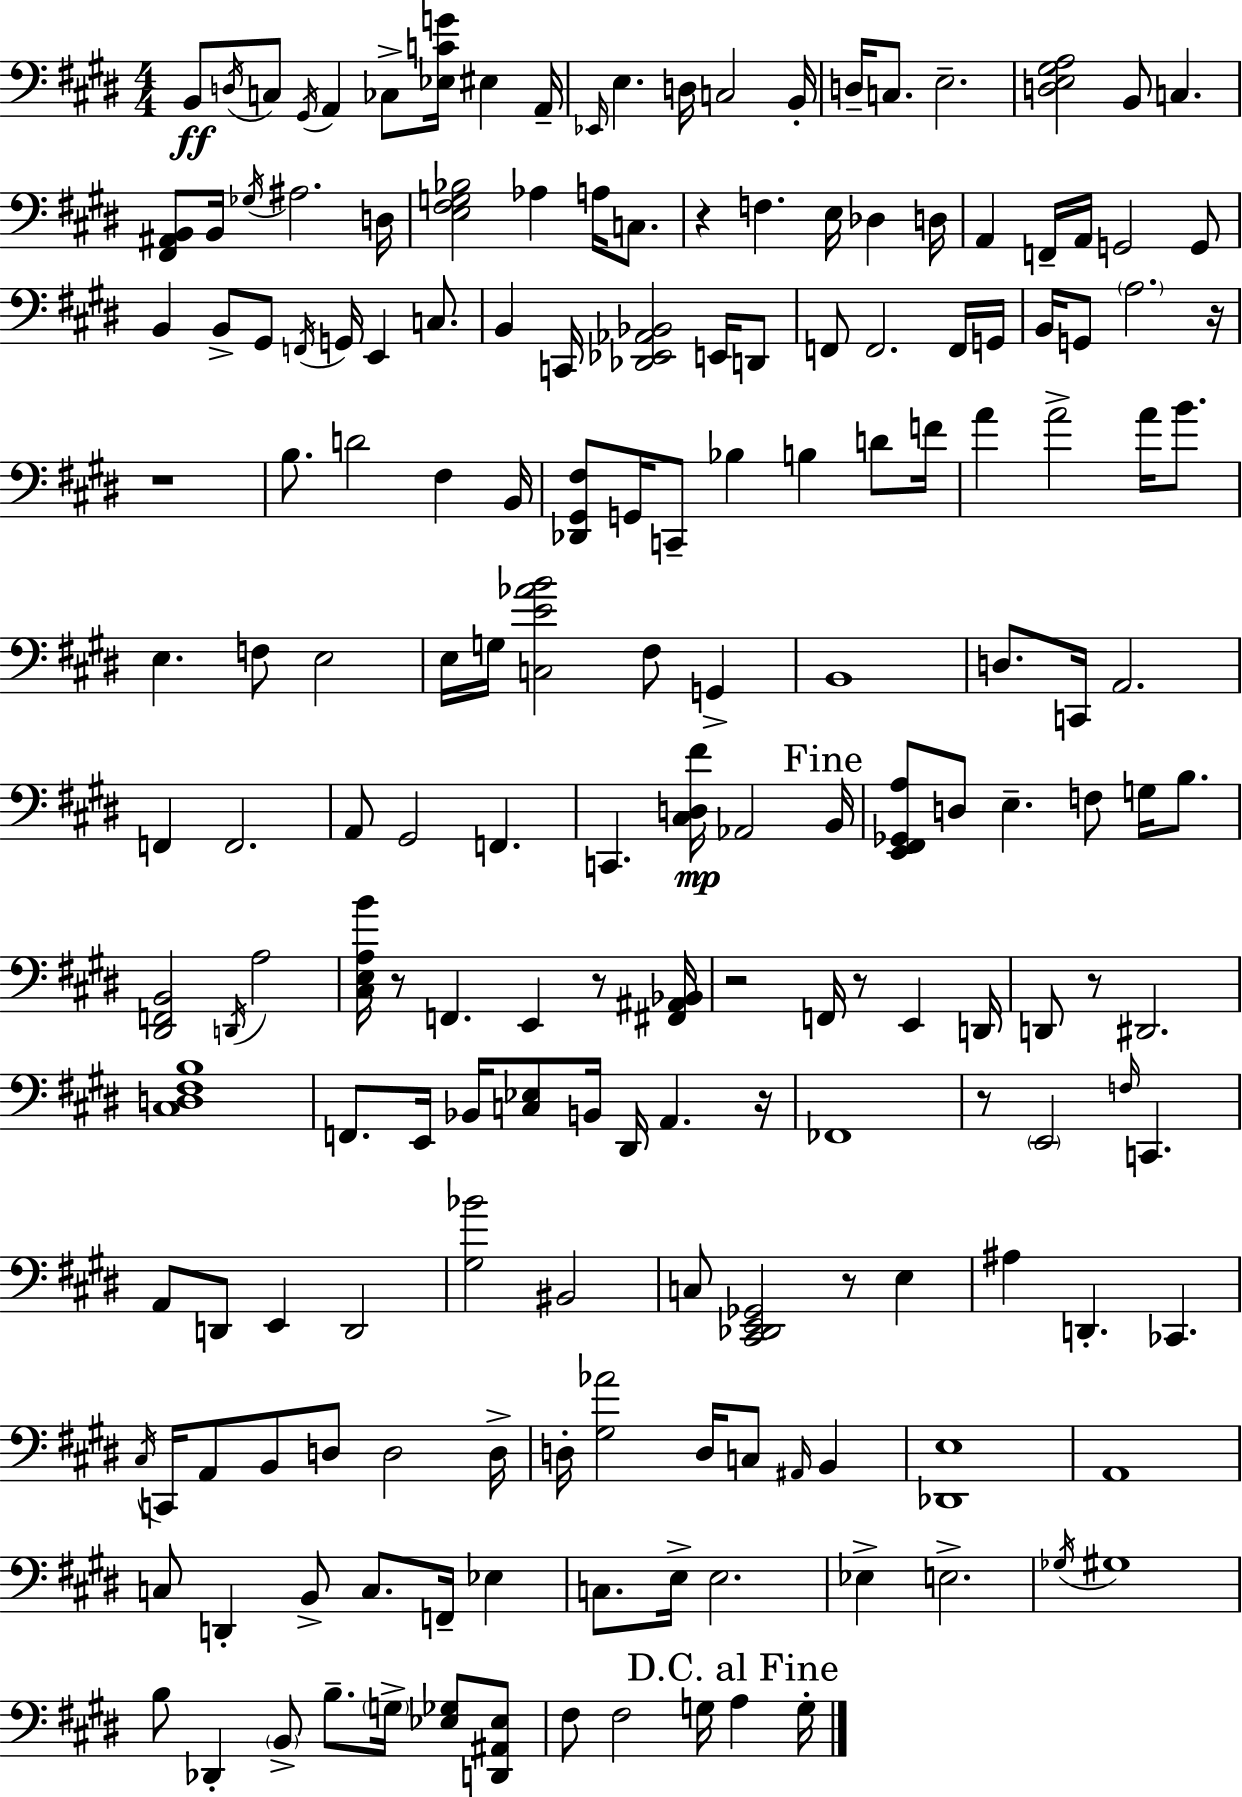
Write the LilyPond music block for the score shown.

{
  \clef bass
  \numericTimeSignature
  \time 4/4
  \key e \major
  b,8\ff \acciaccatura { d16 } c8 \acciaccatura { gis,16 } a,4 ces8-> <ees c' g'>16 eis4 a,16-- | \grace { ees,16 } e4. d16 c2 b,16-. | d16-- c8. e2.-- | <d e gis a>2 b,8 c4. | \break <fis, ais, b,>8 b,16 \acciaccatura { ges16 } ais2. d16 | <e fis g bes>2 aes4 a16 c8. | r4 f4. e16 des4 d16 | a,4 f,16-- a,16 g,2 g,8 | \break b,4 b,8-> gis,8 \acciaccatura { f,16 } g,16 e,4 c8. | b,4 c,16 <des, ees, aes, bes,>2 e,16 d,8 | f,8 f,2. f,16 g,16 | b,16 g,8 \parenthesize a2. r16 | \break r1 | b8. d'2 fis4 b,16 | <des, gis, fis>8 g,16 c,8-- bes4 b4 d'8 f'16 | a'4 a'2-> a'16 b'8. | \break e4. f8 e2 | e16 g16 <c e' aes' b'>2 fis8 g,4-> | b,1 | d8. c,16 a,2. | \break f,4 f,2. | a,8 gis,2 f,4. | c,4. <cis d fis'>16\mp aes,2 b,16 | \once \override Score.RehearsalMark.break-visibility = #begin-of-line-invisible \once \override Score.RehearsalMark.self-alignment-X = #RIGHT \mark "Fine" <e, fis, ges, a>8 d8 e4.-- f8 g16 b8. | \break <dis, f, b,>2 \acciaccatura { d,16 } a2 | <cis e a b'>16 r8 f,4. e,4 r8 <fis, ais, bes,>16 | r2 f,16 r8 e,4 d,16 | d,8 r8 dis,2. | \break <cis d fis b>1 | f,8. e,16 bes,16 <c ees>8 b,16 dis,16 a,4. r16 | fes,1 | r8 \parenthesize e,2 \grace { f16 } c,4. | \break a,8 d,8 e,4 d,2 | <gis bes'>2 bis,2 | c8 <cis, des, e, ges,>2 r8 e4 | ais4 d,4.-. ces,4. | \break \acciaccatura { cis16 } c,16 a,8 b,8 d8 d2 d16-> | d16-. <gis aes'>2 d16 c8 \grace { ais,16 } b,4 | <des, e>1 | a,1 | \break c8 d,4-. b,8-> c8. f,16-- ees4 | c8. e16-> e2. | ees4-> e2.-> | \acciaccatura { ges16 } gis1 | \break b8 des,4-. \parenthesize b,8-> b8.-- \parenthesize g16-> <ees ges>8 <d, ais, ees>8 | fis8 fis2 g16 a4 g16-. | \once \override Score.RehearsalMark.break-visibility = #begin-of-line-invisible \once \override Score.RehearsalMark.self-alignment-X = #RIGHT \mark "D.C. al Fine" \bar "|."
}